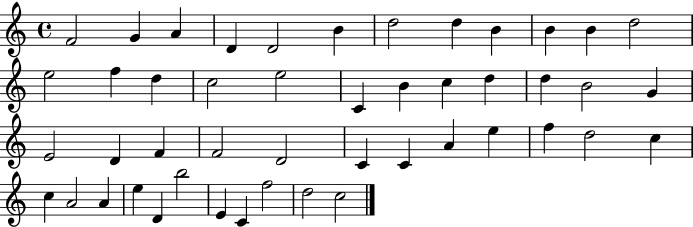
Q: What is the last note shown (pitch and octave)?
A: C5